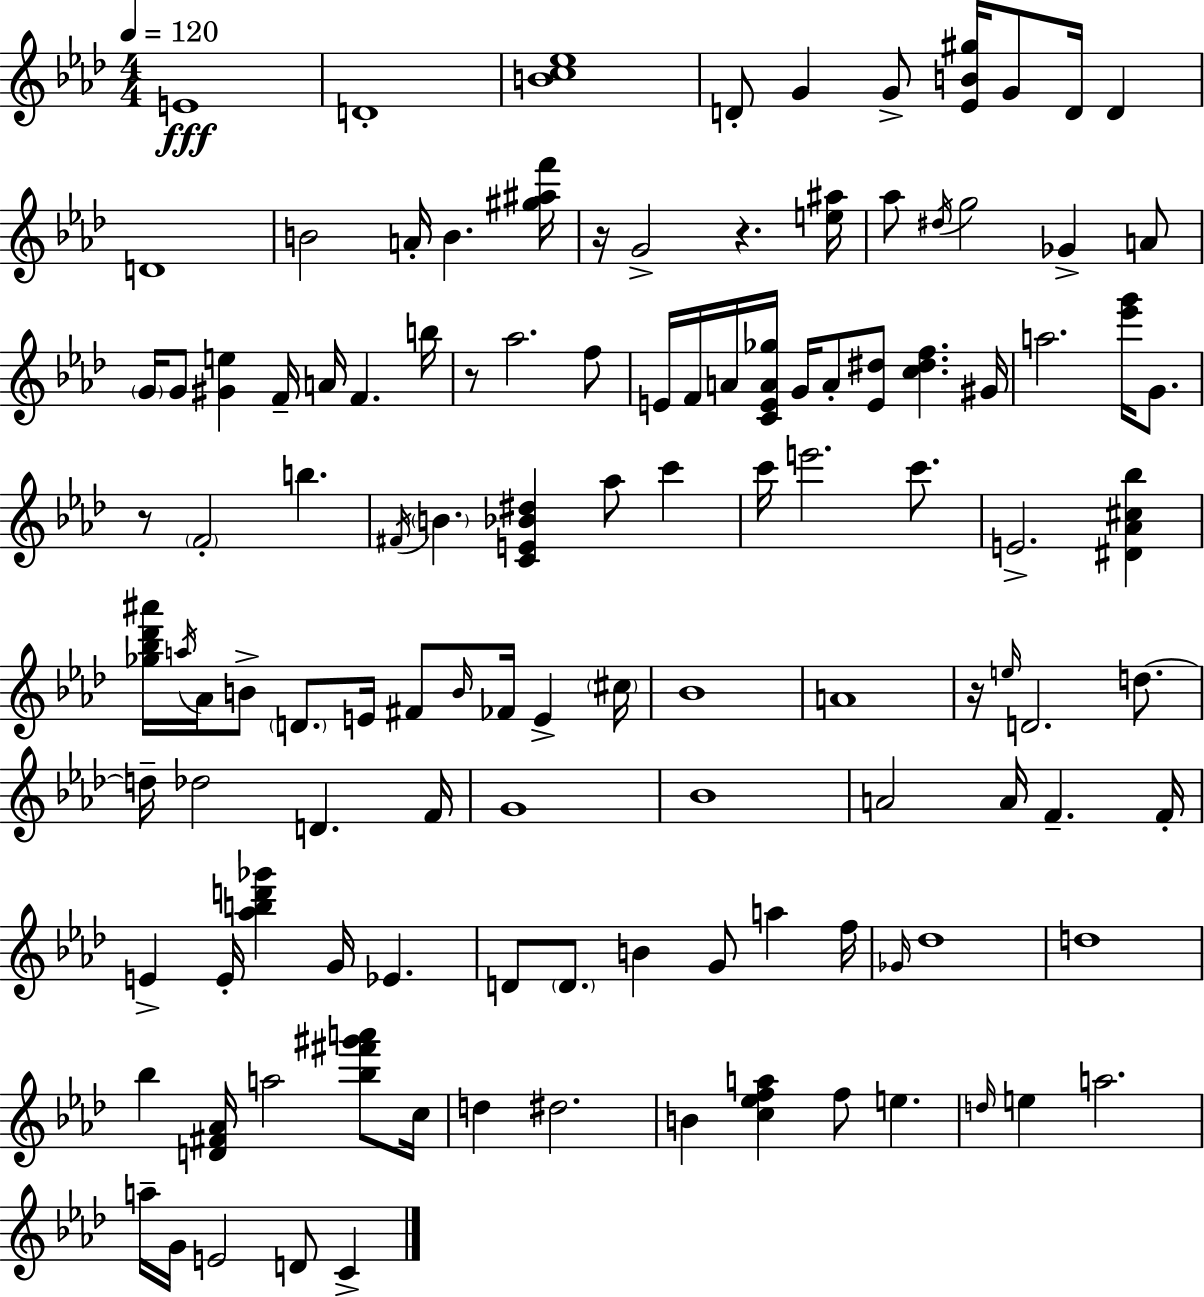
E4/w D4/w [B4,C5,Eb5]/w D4/e G4/q G4/e [Eb4,B4,G#5]/s G4/e D4/s D4/q D4/w B4/h A4/s B4/q. [G#5,A#5,F6]/s R/s G4/h R/q. [E5,A#5]/s Ab5/e {D#5/s} G5/h Gb4/q A4/e G4/s G4/e [G#4,E5]/q F4/s A4/s F4/q. B5/s R/e Ab5/h. F5/e E4/s F4/s A4/s [C4,E4,A4,Gb5]/s G4/s A4/e [E4,D#5]/e [C5,D#5,F5]/q. G#4/s A5/h. [Eb6,G6]/s G4/e. R/e F4/h B5/q. {F#4/s} B4/q. [C4,E4,Bb4,D#5]/q Ab5/e C6/q C6/s E6/h. C6/e. E4/h. [D#4,Ab4,C#5,Bb5]/q [Gb5,Bb5,Db6,A#6]/s {A5/s} Ab4/s B4/e D4/e. E4/s F#4/e {B4/s} Fb4/s E4/q C#5/s Bb4/w A4/w R/s {E5/s} D4/h. D5/e. D5/s Db5/h D4/q. F4/s G4/w Bb4/w A4/h A4/s F4/q. F4/s E4/q E4/s [Ab5,B5,D6,Gb6]/q G4/s Eb4/q. D4/e D4/e. B4/q G4/e A5/q F5/s {Gb4/s} Db5/w D5/w Bb5/q [D4,F#4,Ab4]/s A5/h [Bb5,F#6,G#6,A6]/e C5/s D5/q D#5/h. B4/q [C5,Eb5,F5,A5]/q F5/e E5/q. {D5/s} E5/q A5/h. A5/s G4/s E4/h D4/e C4/q